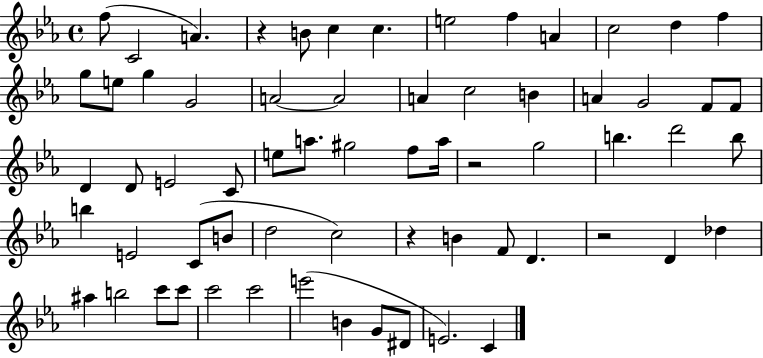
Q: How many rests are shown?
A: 4